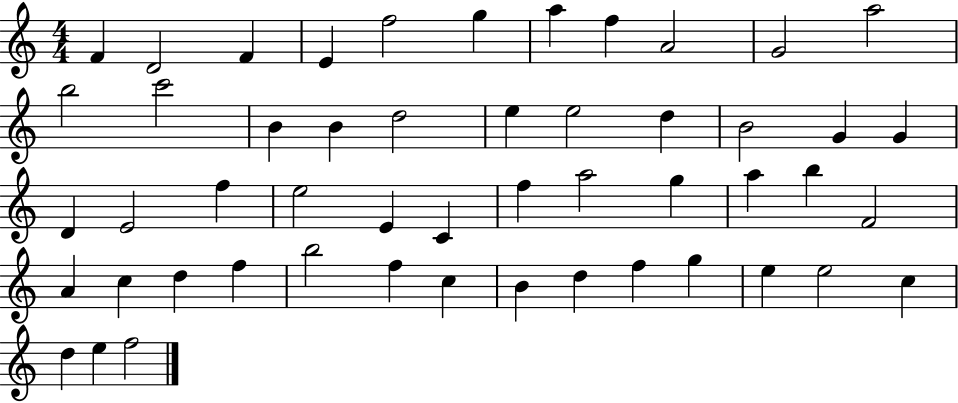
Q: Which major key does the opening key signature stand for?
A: C major